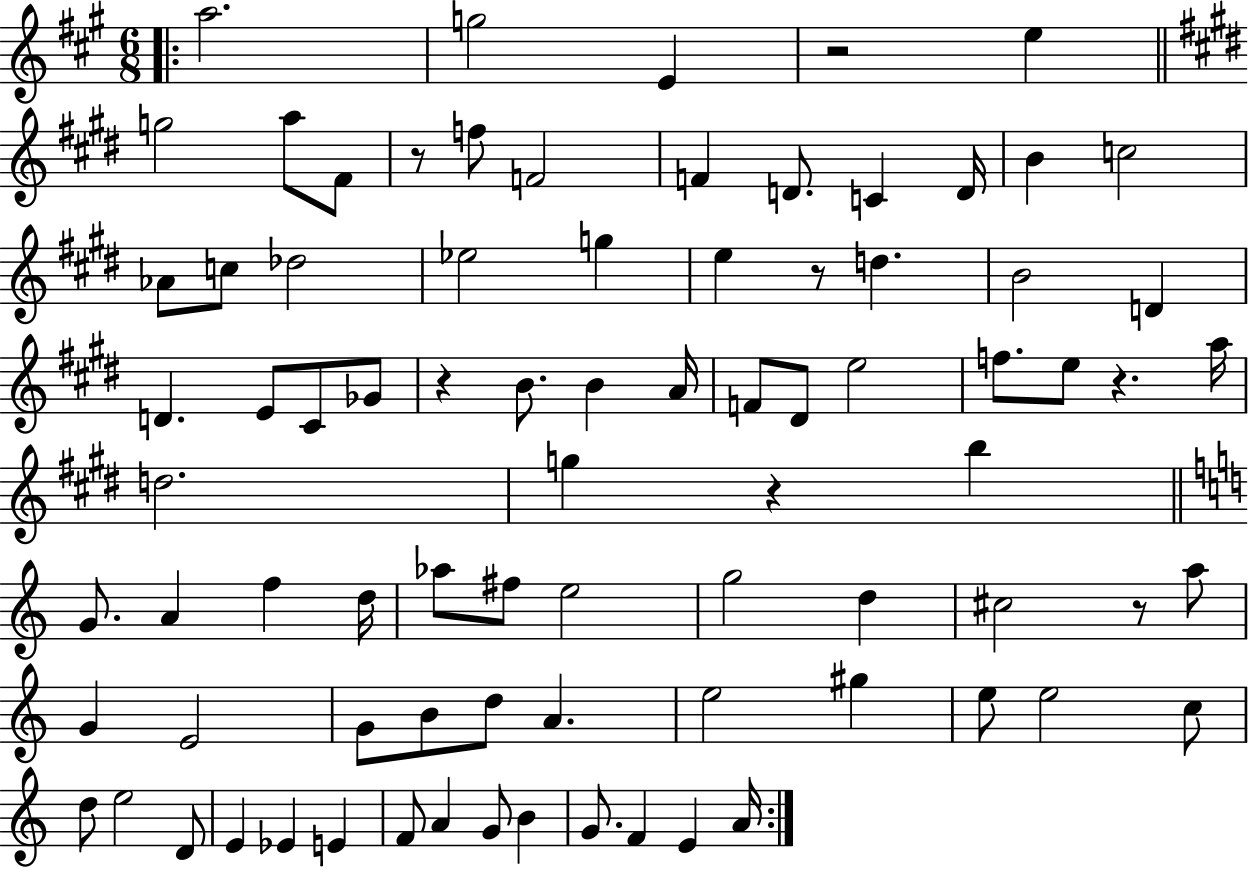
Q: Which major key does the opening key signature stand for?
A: A major